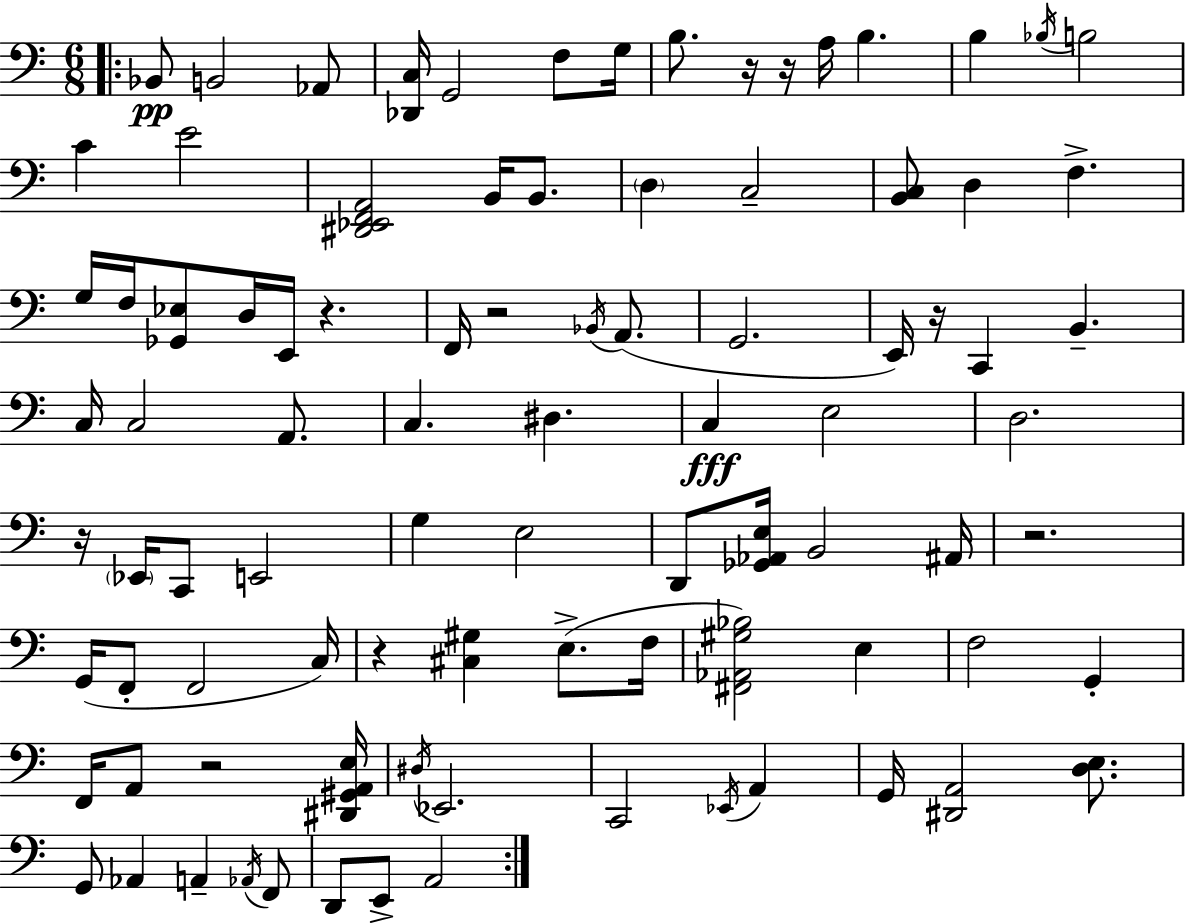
X:1
T:
M:6/8
L:1/8
K:Am clef=bass
|: !pp!_B,, =B,,4 _A,, | [_D,,C,]/2 G,,4 F, G,/2 | B,3/2 z/2 z/2 A,/2 B,3 | B,2 {/_B,/2} =B,4 |
C2 E4 | [^D,,_E,,F,,A,,]4 B,,/2 B,,3/2 | D,2 !tenuto!C,4 | [B,,C,] D,2 !accent!F,3 |
G,/2 F,/2 [_G,,_E,] D,/2 =E,,/2 z3 | F,,/2 z4 {/_B,,/2} (A,,3/2 | G,,6 | E,,/2) z/2 C,,2 !tenuto!B,,3 |
C,/2 C,4 A,,3/2 | C,3 ^D,3 | !fff!C,2 E,4 | D,6 |
z/2 _E,,/2 C,, =E,,4 | G,2 E,4 | D,, [_G,,_A,,E,]/2 B,,4 ^A,,/2 | z6 |
(G,,/2 .F,, F,,4 C,/2) | z2 [^C,^G,]2 (!accent!E,3/2 F,/2 | [^F,,_A,,^G,_B,]4) E,2 | F,4 .G,,2 |
F,,/2 A,, z4 [^D,,^G,,A,,E,]/2 | {/^D,/2} _E,,6 | C,,4 {/_E,,/2} A,,2 | G,,/2 [^D,,A,,]4 [=D,E,]3/2 |
G,, _A,,2 !tenuto!=A,,2 {/_A,,/2} F,, | D,, !accent!E,, A,,4 :|